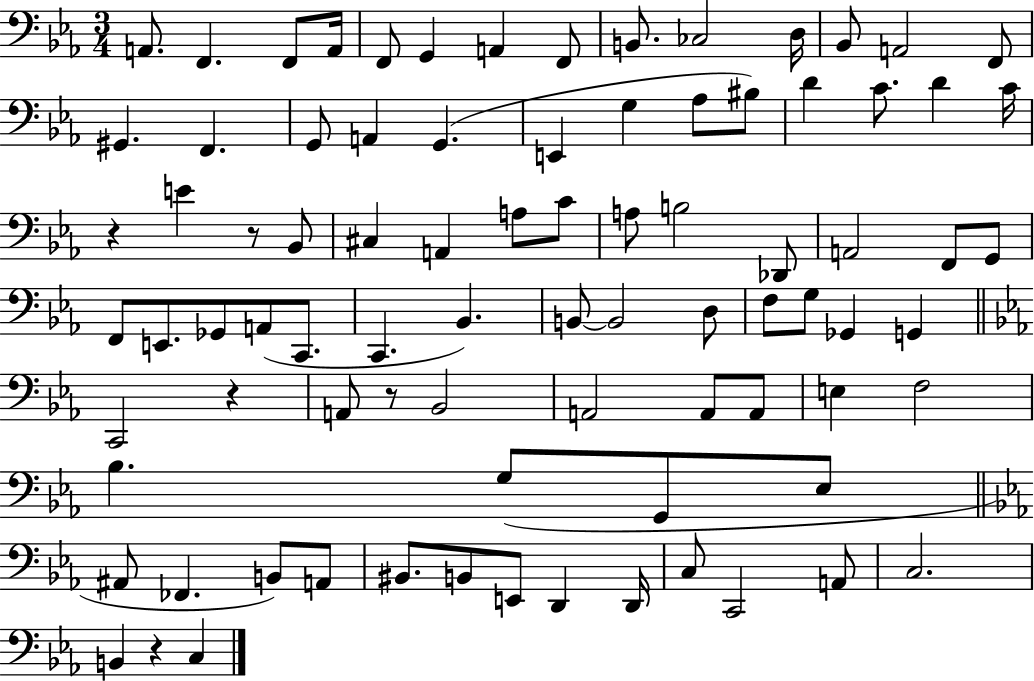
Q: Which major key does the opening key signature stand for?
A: Eb major